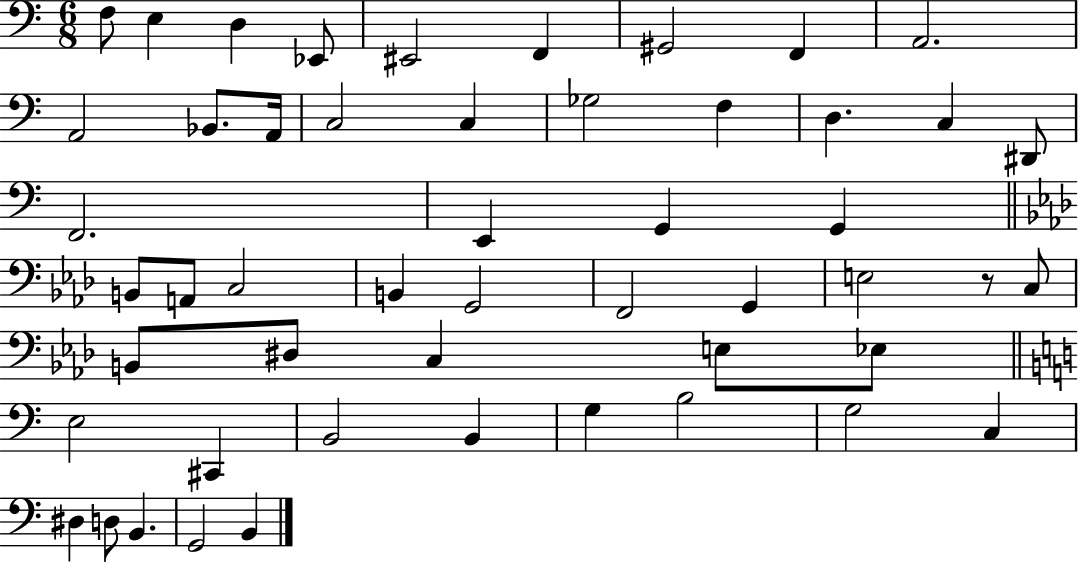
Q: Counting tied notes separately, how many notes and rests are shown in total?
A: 51